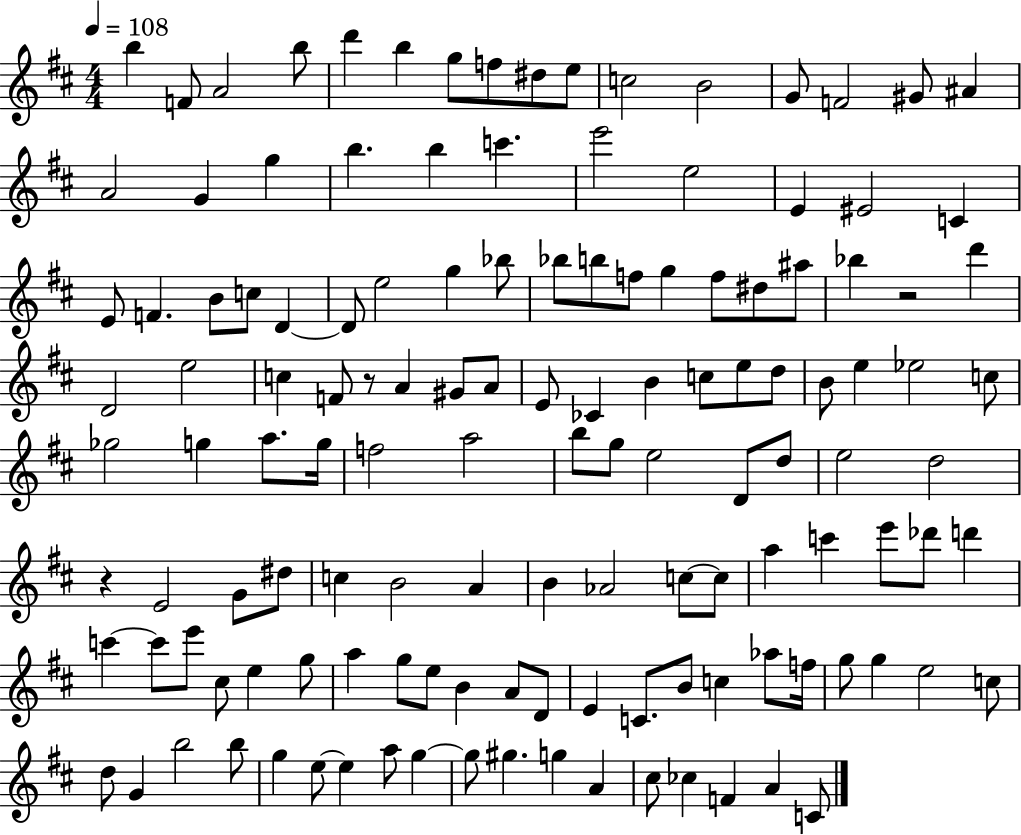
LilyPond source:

{
  \clef treble
  \numericTimeSignature
  \time 4/4
  \key d \major
  \tempo 4 = 108
  b''4 f'8 a'2 b''8 | d'''4 b''4 g''8 f''8 dis''8 e''8 | c''2 b'2 | g'8 f'2 gis'8 ais'4 | \break a'2 g'4 g''4 | b''4. b''4 c'''4. | e'''2 e''2 | e'4 eis'2 c'4 | \break e'8 f'4. b'8 c''8 d'4~ | d'8 e''2 g''4 bes''8 | bes''8 b''8 f''8 g''4 f''8 dis''8 ais''8 | bes''4 r2 d'''4 | \break d'2 e''2 | c''4 f'8 r8 a'4 gis'8 a'8 | e'8 ces'4 b'4 c''8 e''8 d''8 | b'8 e''4 ees''2 c''8 | \break ges''2 g''4 a''8. g''16 | f''2 a''2 | b''8 g''8 e''2 d'8 d''8 | e''2 d''2 | \break r4 e'2 g'8 dis''8 | c''4 b'2 a'4 | b'4 aes'2 c''8~ c''8 | a''4 c'''4 e'''8 des'''8 d'''4 | \break c'''4~ c'''8 e'''8 cis''8 e''4 g''8 | a''4 g''8 e''8 b'4 a'8 d'8 | e'4 c'8. b'8 c''4 aes''8 f''16 | g''8 g''4 e''2 c''8 | \break d''8 g'4 b''2 b''8 | g''4 e''8~ e''4 a''8 g''4~ | g''8 gis''4. g''4 a'4 | cis''8 ces''4 f'4 a'4 c'8 | \break \bar "|."
}